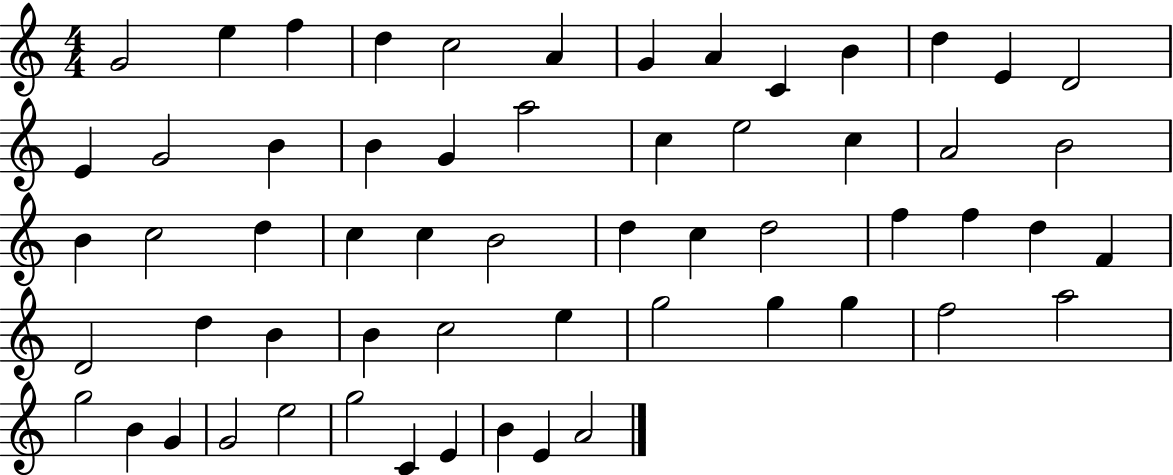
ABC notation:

X:1
T:
M:4/4
L:1/8
K:C
G4 e2 f2 | d2 c4 A2 | G2 A2 C2 B2 | d2 E2 D4 |
E2 G4 B2 | B2 G2 a4 | c2 e4 c2 | A4 B4 |
B2 c4 d2 | c2 c2 B4 | d2 c2 d4 | f2 f2 d2 F2 |
D4 d2 B2 | B2 c4 e2 | g4 g2 g2 | f4 a4 |
g4 B2 G2 | G4 e4 | g4 C2 E2 | B2 E2 A4 |]